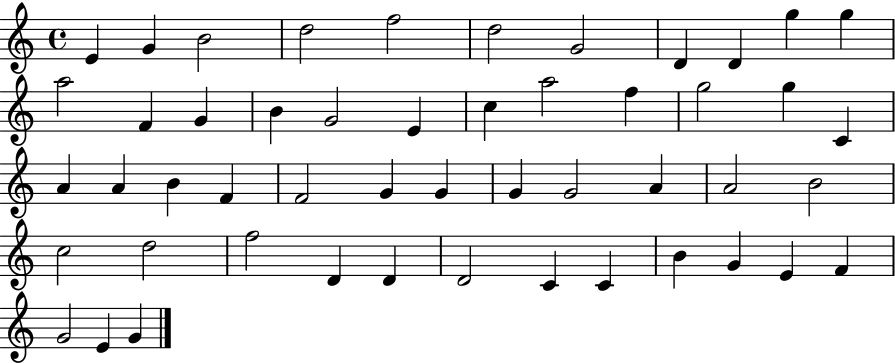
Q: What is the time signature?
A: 4/4